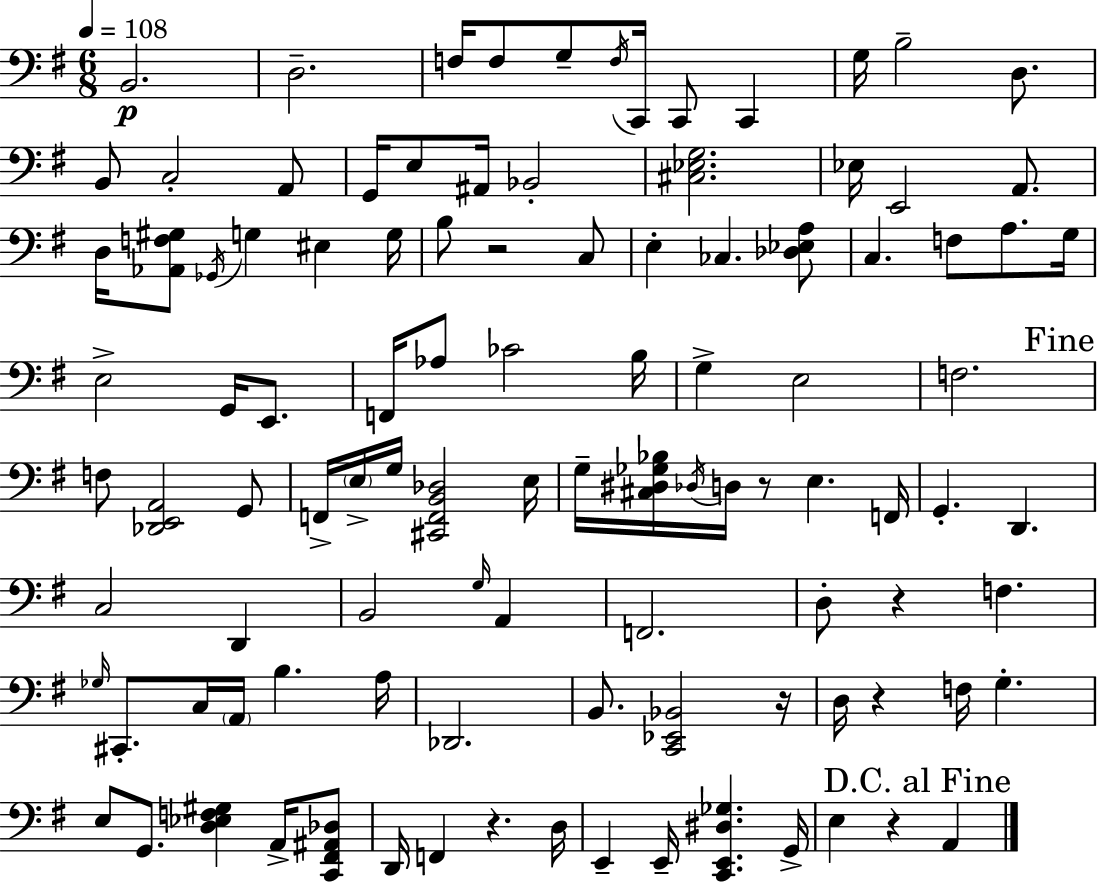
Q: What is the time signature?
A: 6/8